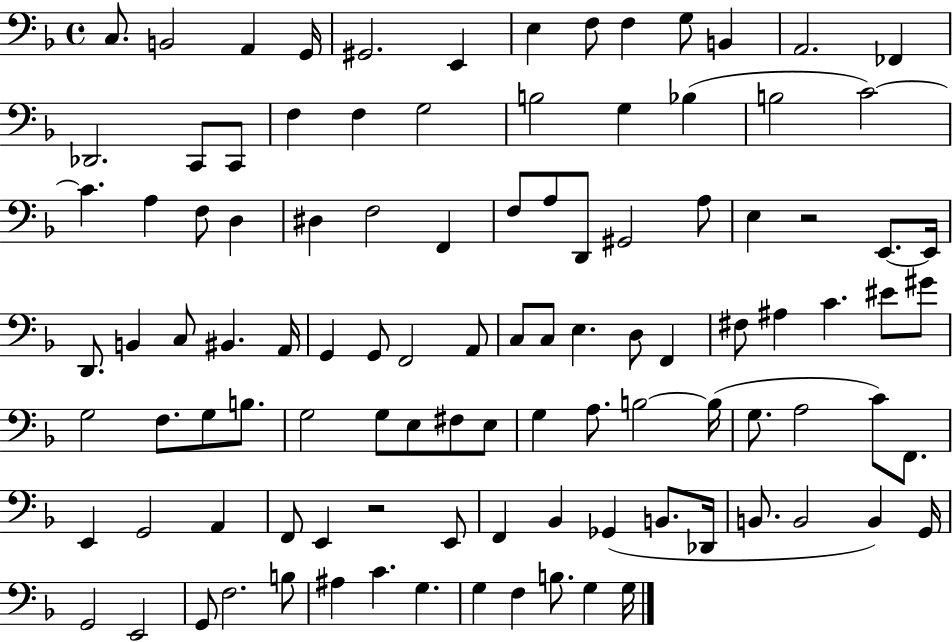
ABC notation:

X:1
T:
M:C
L:1/8
K:F clef=bass
C,3/2 =B,,4 A,,2 G,,/2 | ^G,,6 E,,2 | E,2 F, F,2 G, =B,,2 | A,,6 _F,,2 |
_D,,6 C,, C,, | F,2 F,2 G,4 | =B,4 G,2 (_B,2 | =B,4 C4-) |
C3 A,2 F, D,2 | ^D,2 F,4 F,,2 | F, A, D,, ^G,,4 A, | E,2 z4 E,,3/2- E,,/2 |
D,,3/2 =B,,2 C, ^B,,3 A,,/2 | G,,2 G,, F,,4 A,, | C, C, E,3 D, F,,2 | ^F, ^A,2 C3 ^E ^G |
G,4 F,3/2 G, =B,3/2 | G,4 G, E, ^F, E, | G,2 A,3/2 =B,4- (=B,/2 | G,3/2 A,4 C) F,,3/2 |
E,,2 G,,4 A,,2 | F,, E,,2 z4 E,, | F,,2 B,,2 (_G,,2 =B,,3/2 _D,,/2 | =B,,3/2 =B,,4 =B,,2) G,,/2 |
G,,4 E,,4 | G,, F,6 =B, | ^A,2 C3 G,3 | G,2 F,2 =B,3/2 G,2 G,/2 |]